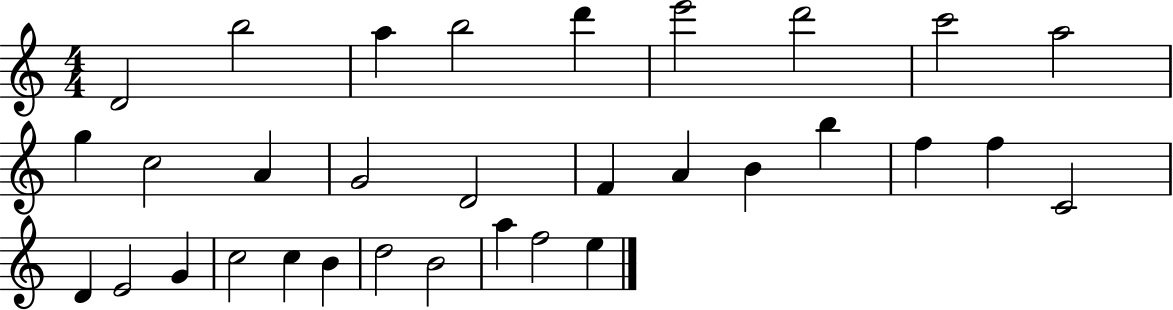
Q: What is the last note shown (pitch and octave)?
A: E5